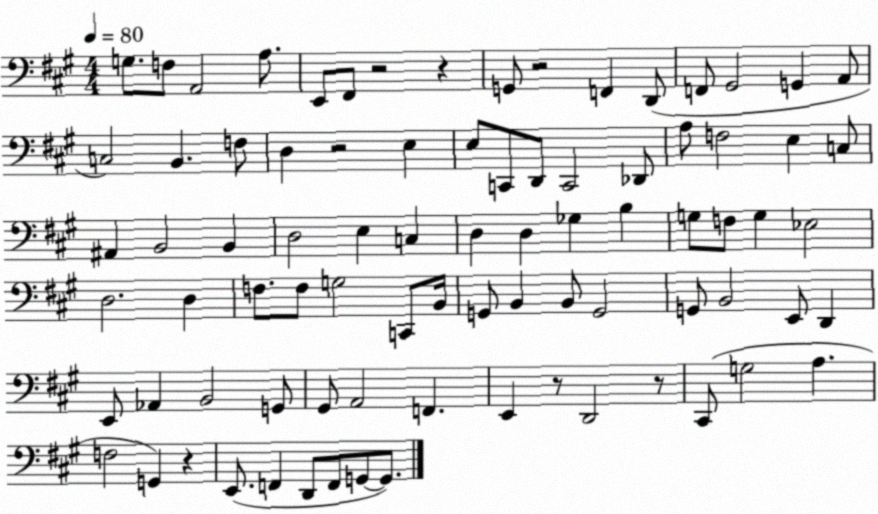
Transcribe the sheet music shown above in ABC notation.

X:1
T:
M:4/4
L:1/8
Q:1/4=80
K:A clef=bass
=G,3/2 =F, A,,4 A,3/2 | E,, F,, z4 z2 | =G,, z4 =F,,2 (D,, | =F,, G,,4 =G,,2 A,, |
=C,4) B,,3 =F, | D,2 z4 E,2 | E, =C,, D,, =C,,4 _D,, | A, =F,4 E,2 =C, |
^A,,2 B,,4 B,,2 | D,4 E,2 =C,2 | D,2 D,2 _G,2 B,2 | =G, =F, =G,2 _E,4 |
D,6 D,2 | =F,3/2 =F, =G,4 =C,, B,,/2 | =G,, B,,2 B,, =G,,4 | =G,, B,,4 E,, D,,2 |
E,, _A,,2 B,,4 =G,, | G,, A,,4 =F,,3 | E,,2 z D,,4 z | (C,, =G,4 A,3 |
=F,4 =G,,2) z2 | (E,,3/2 =F,,2 D,, =F,, =G,,- =G,,3/2) |]